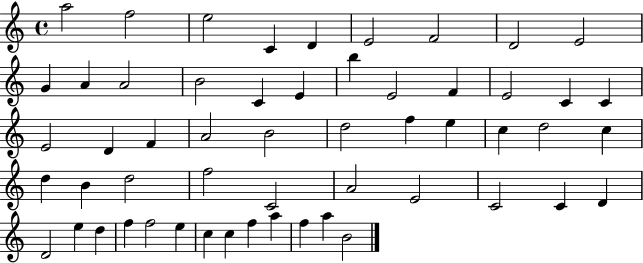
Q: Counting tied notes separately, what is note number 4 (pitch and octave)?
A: C4